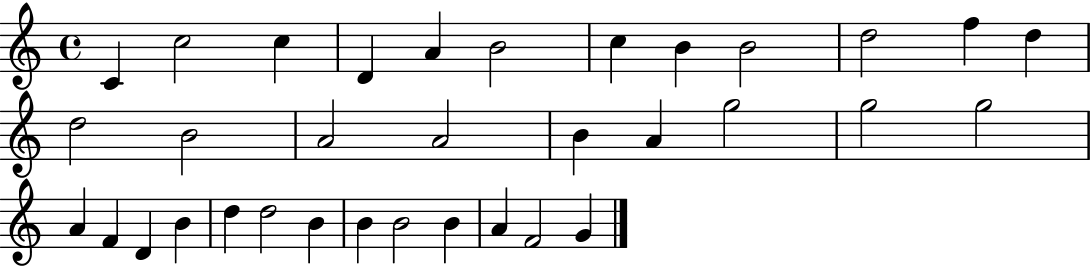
{
  \clef treble
  \time 4/4
  \defaultTimeSignature
  \key c \major
  c'4 c''2 c''4 | d'4 a'4 b'2 | c''4 b'4 b'2 | d''2 f''4 d''4 | \break d''2 b'2 | a'2 a'2 | b'4 a'4 g''2 | g''2 g''2 | \break a'4 f'4 d'4 b'4 | d''4 d''2 b'4 | b'4 b'2 b'4 | a'4 f'2 g'4 | \break \bar "|."
}